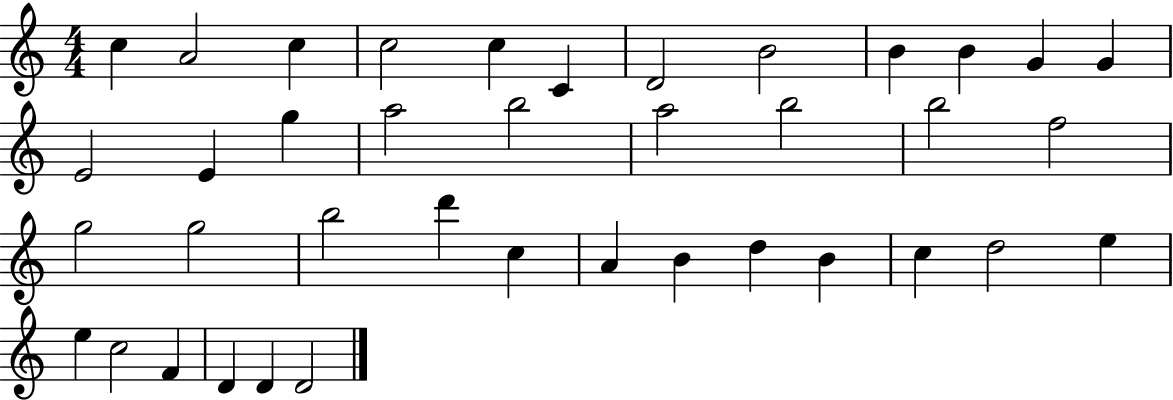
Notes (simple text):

C5/q A4/h C5/q C5/h C5/q C4/q D4/h B4/h B4/q B4/q G4/q G4/q E4/h E4/q G5/q A5/h B5/h A5/h B5/h B5/h F5/h G5/h G5/h B5/h D6/q C5/q A4/q B4/q D5/q B4/q C5/q D5/h E5/q E5/q C5/h F4/q D4/q D4/q D4/h